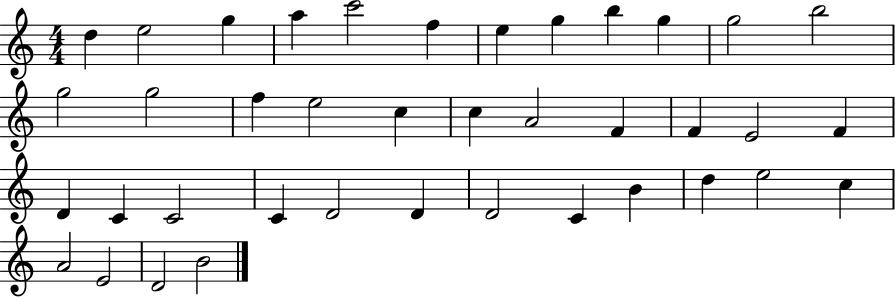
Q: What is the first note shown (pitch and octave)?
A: D5